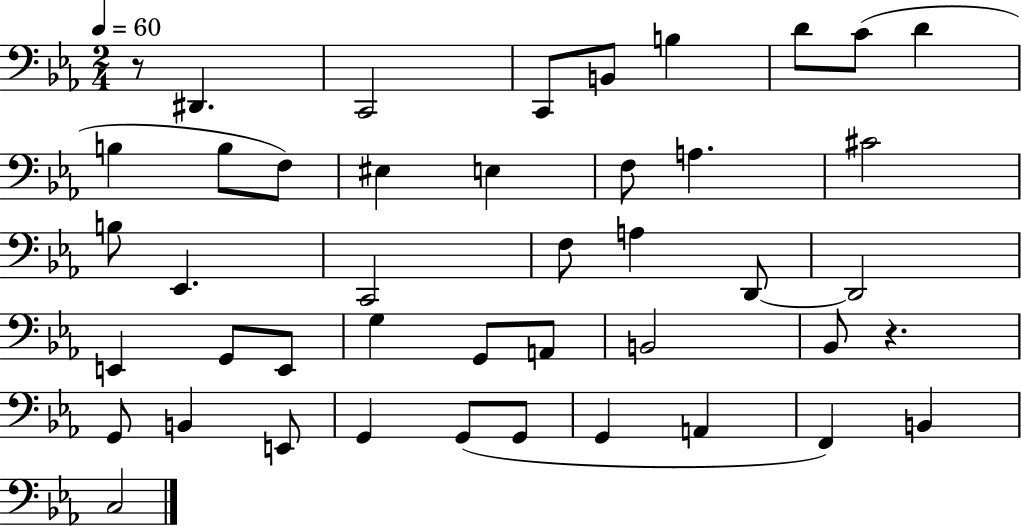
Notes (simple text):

R/e D#2/q. C2/h C2/e B2/e B3/q D4/e C4/e D4/q B3/q B3/e F3/e E#3/q E3/q F3/e A3/q. C#4/h B3/e Eb2/q. C2/h F3/e A3/q D2/e D2/h E2/q G2/e E2/e G3/q G2/e A2/e B2/h Bb2/e R/q. G2/e B2/q E2/e G2/q G2/e G2/e G2/q A2/q F2/q B2/q C3/h